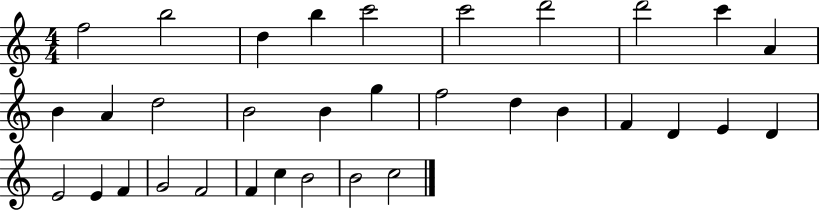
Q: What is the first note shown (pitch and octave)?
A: F5